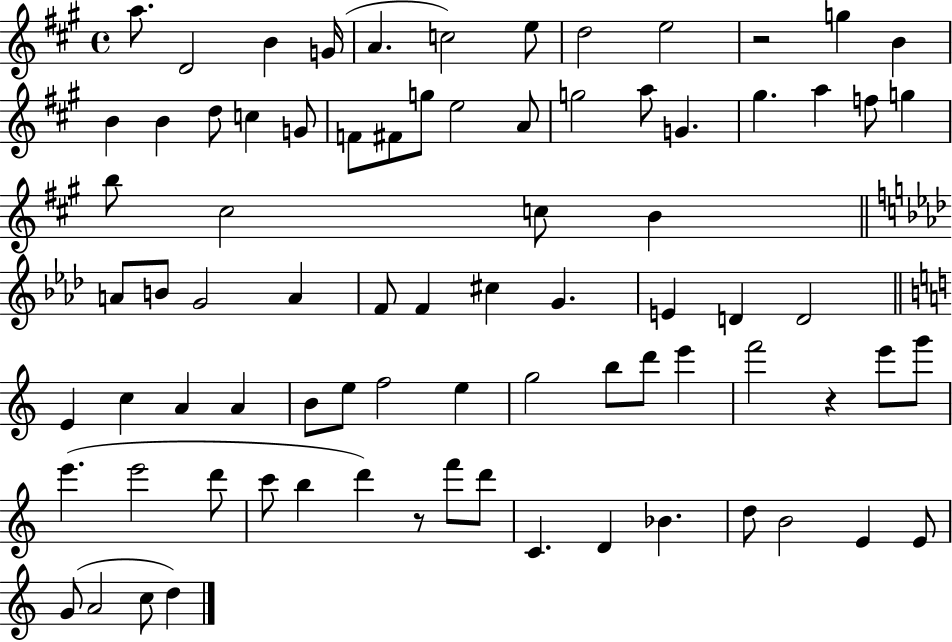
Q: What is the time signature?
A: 4/4